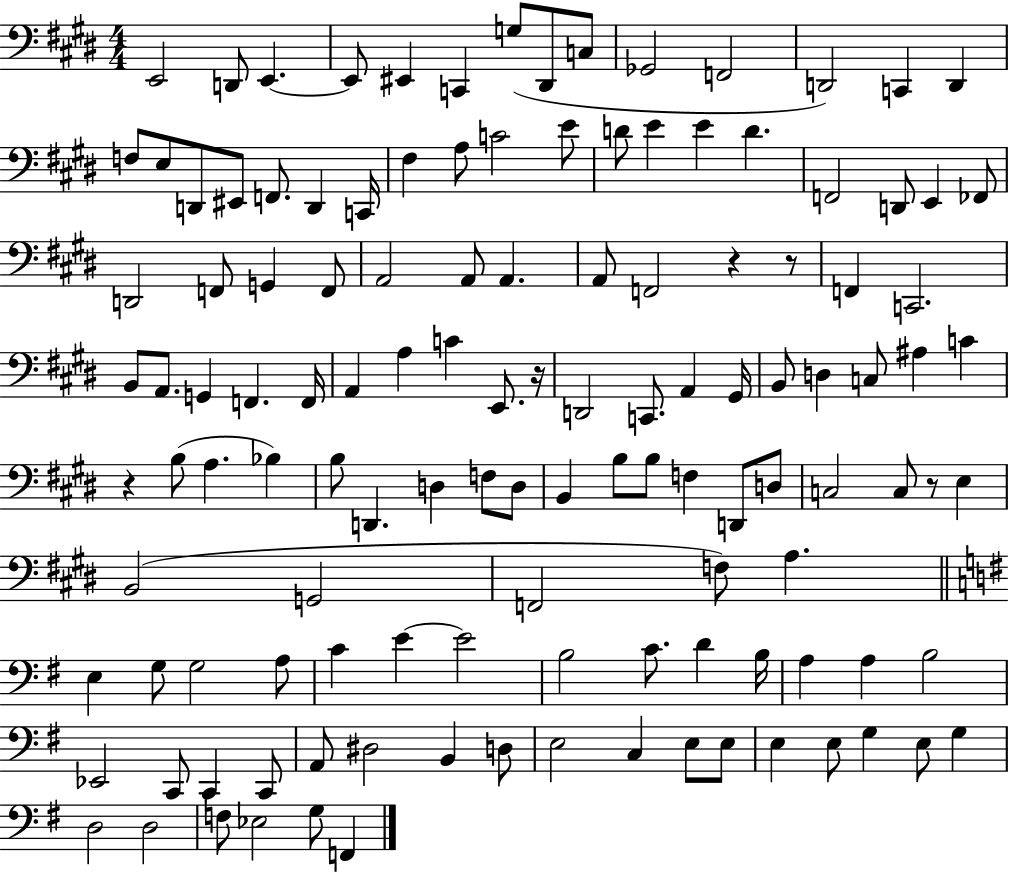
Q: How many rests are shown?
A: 5